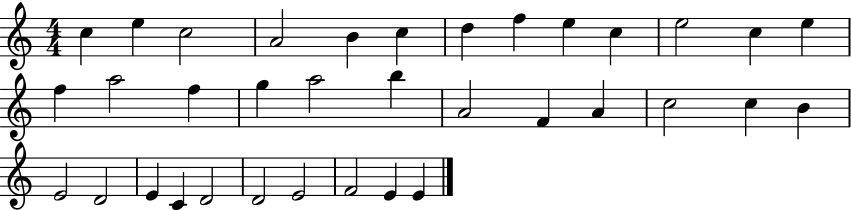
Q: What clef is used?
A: treble